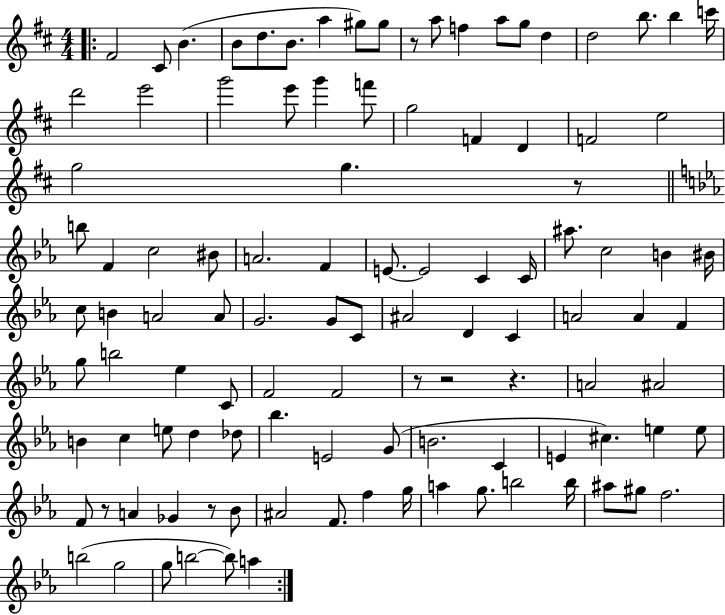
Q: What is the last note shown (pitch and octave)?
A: A5